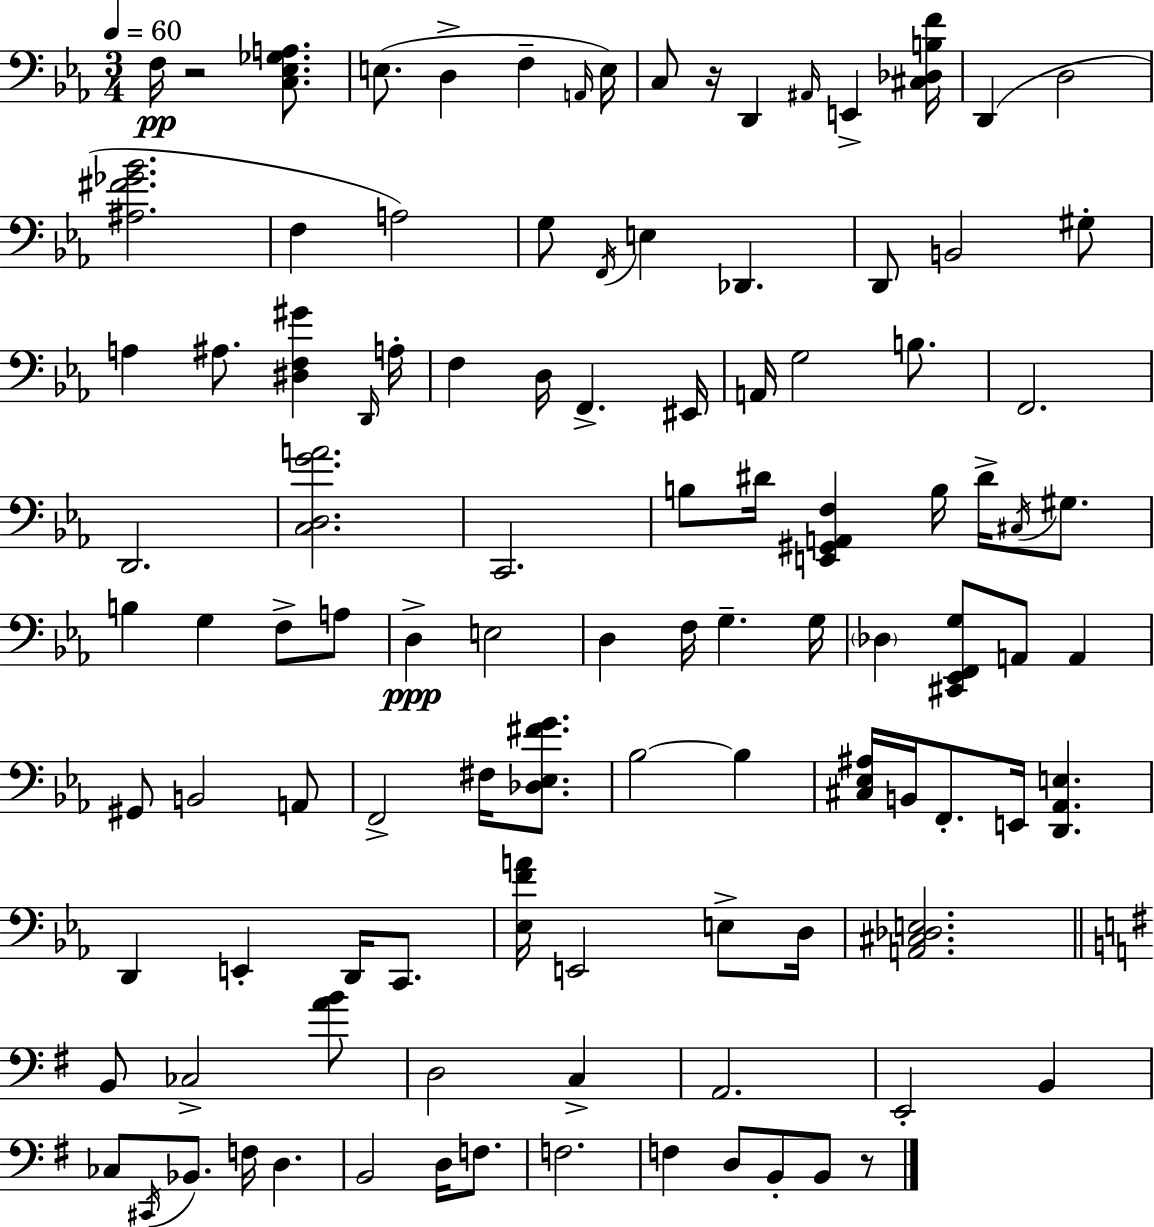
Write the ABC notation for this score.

X:1
T:
M:3/4
L:1/8
Q:1/4=60
K:Eb clef=bass
!pp!F,/2 z4 [C,E,_G,=A,]3/2 | (=E,3/2 !accent!D,2 !tenuto!F,2 {=A,,/2} =E,/2) | C, z/2 D,,2 {^A,,/2} !accent!=E,,2 [^C,_D,=B,F]/2 | (D,,2 D,4 |
[^A,^F_GB]6 | F,2 =A,4) | G, {/F,,/2} =E,2 _D,,3 | D,, =B,,4 .^G, |
=A,2 ^A,3/2 [^D,F,^G]2 {=D,,/2} .=A,/2 | F,2 D,/2 !accent!F,,3 ^E,,/2 | =A,,/2 G,4 =B,3/2 | F,,6 |
D,,6 | [C,D,G=A]6 | C,,6 | =B, ^D/2 [=E,,^G,,=A,,F,]2 =B,/2 !accent!^D/2 {/^C,/2} ^G,3/2 |
=B,2 G,2 !accent!F, =A, | !ppp!!accent!D,2 =E,4 | D,2 F,/2 !tenuto!G,3 G,/2 | _D,2 [^C,,E,,F,,G,] =A,, =A,,2 |
^G,, =B,,4 =A,, | !accent!F,,4 ^F,/2 [_D,E,^FG]3/2 | B,4- B,2 | [^C,E,^A,]/2 =B,,/2 .F,,3/2 =E,,/2 [D,,_A,,=E,]3 |
D,,2 .=E,,2 D,,/2 C,,3/2 | [E,F=A]/2 =E,,4 !accent!=E, D,/2 | [=A,,^C,_D,=E,]6 ||
K:Em clef=bass
B,, !accent!_C,4 [AB] | D,4 !accent!C,2 | A,,6 | .E,,4 B,,2 |
_C, {/^C,,/2} _B,,3/2 =F,/2 D,3 | B,,4 D,/2 =F,3/2 | =F,6 | =F,2 D, .B,, B,, z |]